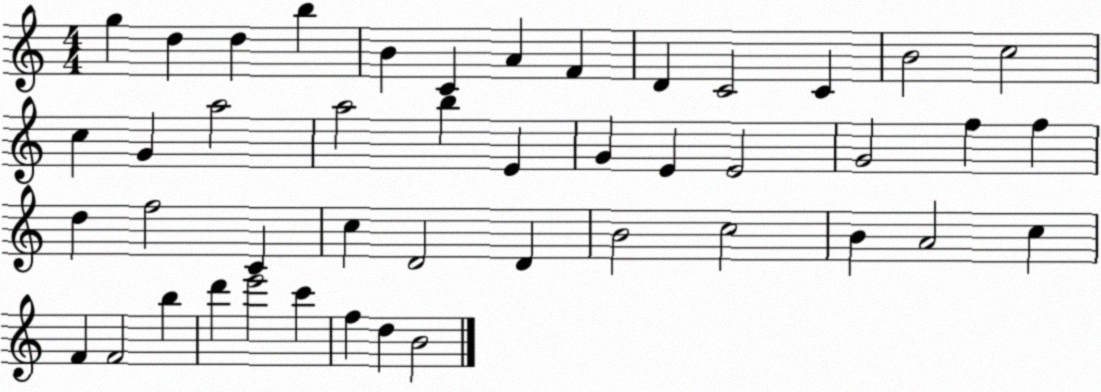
X:1
T:
M:4/4
L:1/8
K:C
g2 d2 d2 b2 | B2 C2 A2 F2 | D2 C4 C2 | B4 c4 |
c2 G2 a4 | a4 b2 E2 | G2 E2 E4 | G4 f2 f2 |
d2 f4 C2 | c2 D4 D2 | B4 c4 | B2 A4 c2 |
F2 F4 b2 | d'2 e'4 c'2 | f2 d2 B4 |]